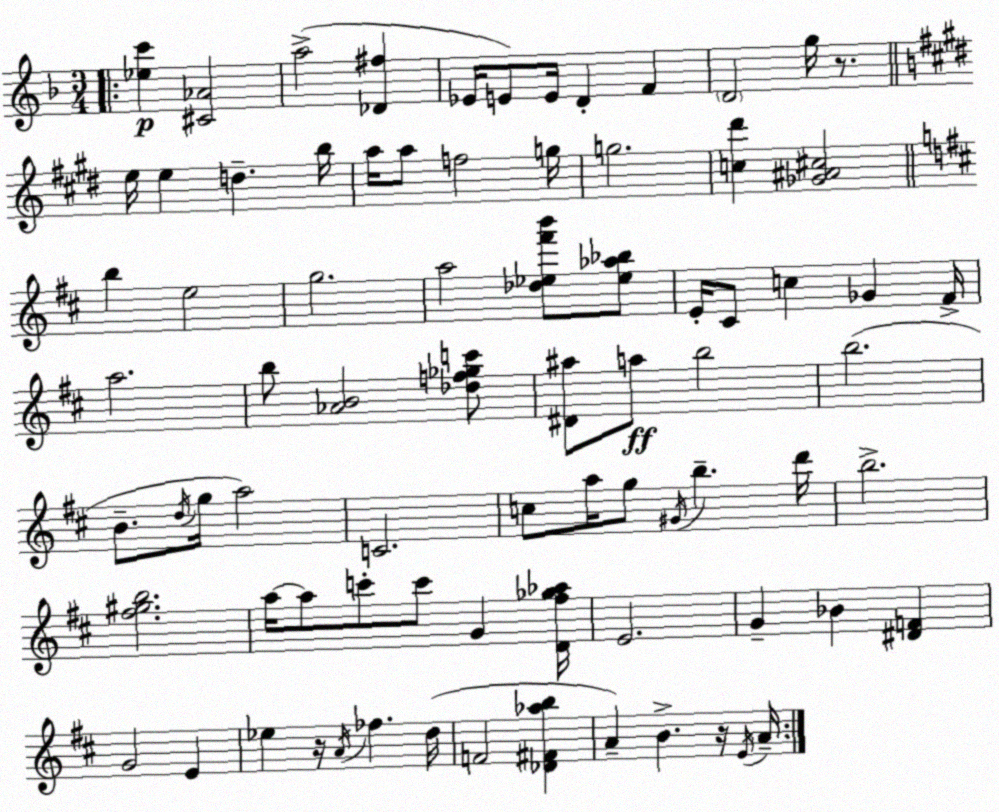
X:1
T:
M:3/4
L:1/8
K:Dm
|: !p![_ec']2 [^C_A]4 | (!accent!a4 [_D^f]2 | _E/2 =E) =E/2 .D2 F2 | D4 g/2 z3/2 ||
K:E
e/2 e2 !tenuto!=d3 b/2 | a/2 a =f4 =g/2 | =g6 | [=cd']2 [_G^A^c]4 ||
K:D
b2 e4 | g6 | a4 [_d_ef'b'] [_e_a_b] | .E/2 C =c2 _G2 !accent!F/2 |
a6 | b [_AB]4 [_d=f_g=c'] | [^D^a] !ff!=a b4 | (b6 |
!tenuto!B3/2 {/d/2} g/2 a4) | =C6 | =c a/2 g {/^G/2} !tenuto!b3 d'/2 | !accent!b6 |
[f^gb]6 | a/2- a .=c' =c' G2 [Df_g_a]/2 | E6 | !tenuto!G2 _B2 [^D=F]2 |
G4 E2 | _e2 z/2 {/A/2} _f3 (d/2 | =F4 [_D^F_ab]2 | !tenuto!A2) !accent!B3 z/2 {/E/2} !tenuto!A/2 :|